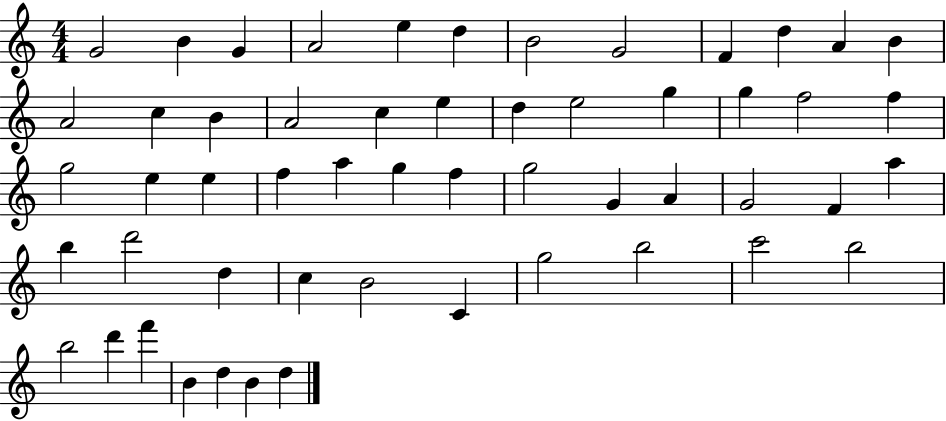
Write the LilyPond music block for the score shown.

{
  \clef treble
  \numericTimeSignature
  \time 4/4
  \key c \major
  g'2 b'4 g'4 | a'2 e''4 d''4 | b'2 g'2 | f'4 d''4 a'4 b'4 | \break a'2 c''4 b'4 | a'2 c''4 e''4 | d''4 e''2 g''4 | g''4 f''2 f''4 | \break g''2 e''4 e''4 | f''4 a''4 g''4 f''4 | g''2 g'4 a'4 | g'2 f'4 a''4 | \break b''4 d'''2 d''4 | c''4 b'2 c'4 | g''2 b''2 | c'''2 b''2 | \break b''2 d'''4 f'''4 | b'4 d''4 b'4 d''4 | \bar "|."
}